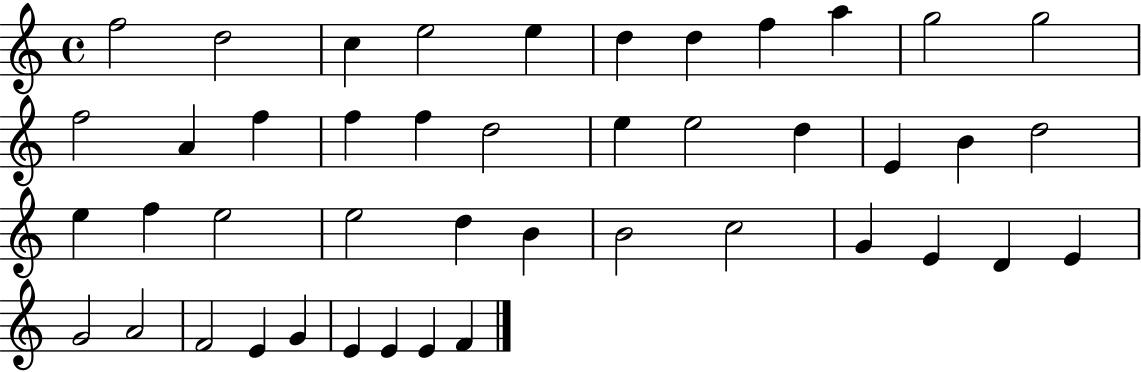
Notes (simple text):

F5/h D5/h C5/q E5/h E5/q D5/q D5/q F5/q A5/q G5/h G5/h F5/h A4/q F5/q F5/q F5/q D5/h E5/q E5/h D5/q E4/q B4/q D5/h E5/q F5/q E5/h E5/h D5/q B4/q B4/h C5/h G4/q E4/q D4/q E4/q G4/h A4/h F4/h E4/q G4/q E4/q E4/q E4/q F4/q